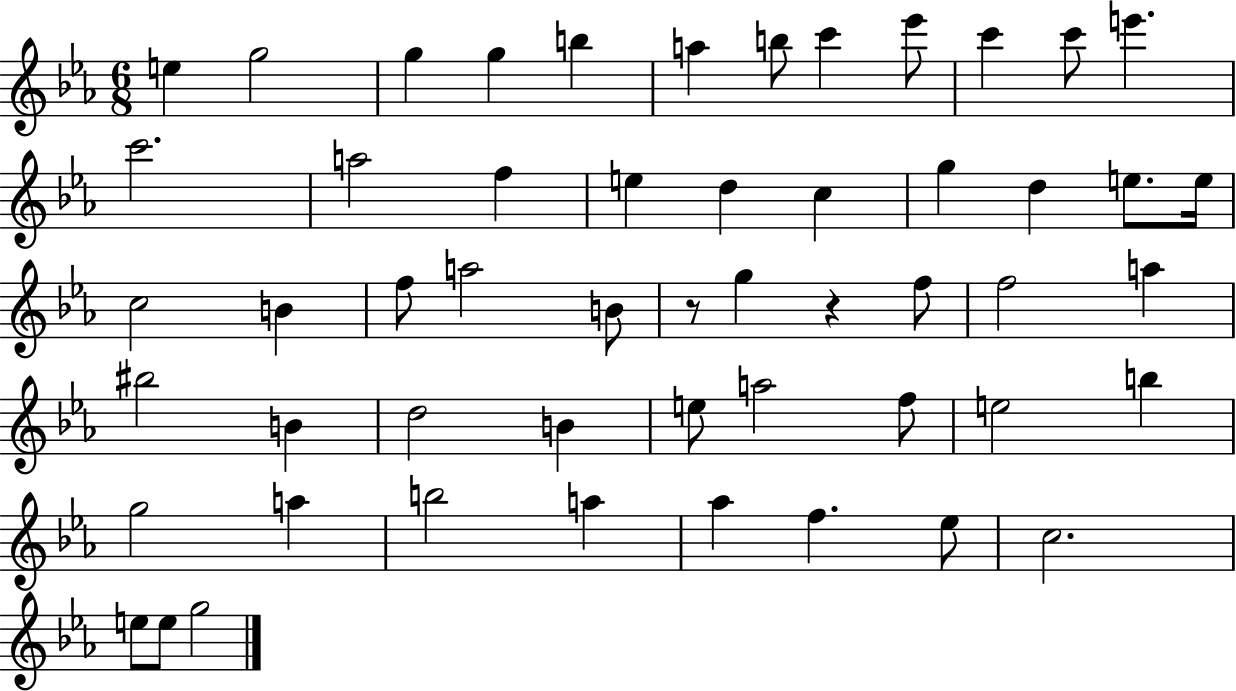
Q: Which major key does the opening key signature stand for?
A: Eb major